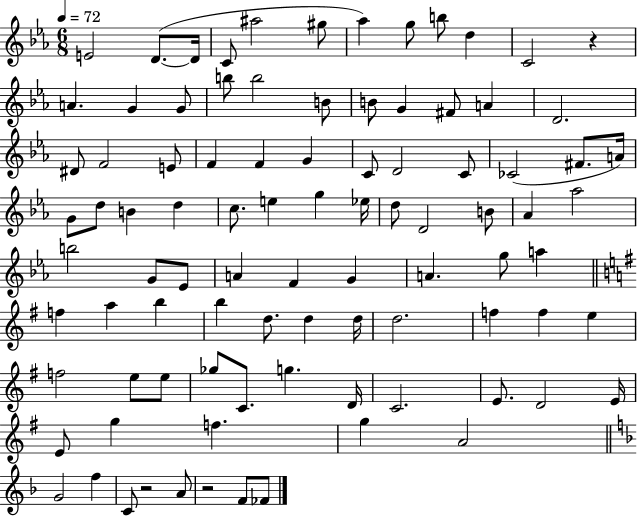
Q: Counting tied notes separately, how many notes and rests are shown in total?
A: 92